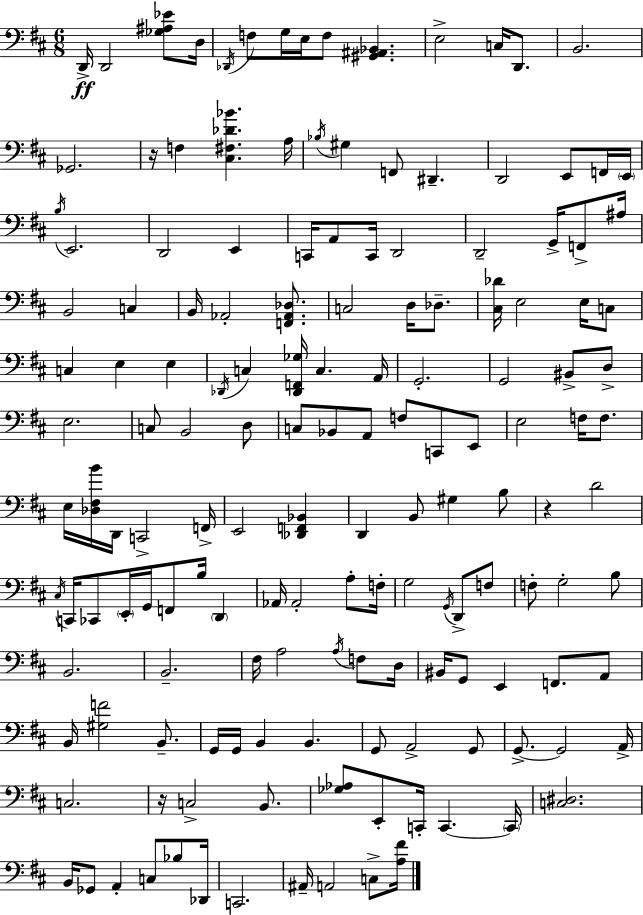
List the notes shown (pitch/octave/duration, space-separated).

D2/s D2/h [Gb3,A#3,Eb4]/e D3/s {Db2/s} F3/e G3/s E3/s F3/e [G#2,A#2,Bb2]/q. E3/h C3/s D2/e. B2/h. Gb2/h. R/s F3/q [C#3,F#3,Db4,Bb4]/q. A3/s {Bb3/s} G#3/q F2/e D#2/q. D2/h E2/e F2/s E2/s {B3/s} E2/h. D2/h E2/q C2/s A2/e C2/s D2/h D2/h G2/s F2/e A#3/s B2/h C3/q B2/s Ab2/h [F2,Ab2,Db3]/e. C3/h D3/s Db3/e. [C#3,Db4]/s E3/h E3/s C3/e C3/q E3/q E3/q {Db2/s} C3/q [Db2,F2,Gb3]/s C3/q. A2/s G2/h. G2/h B#2/e D3/e E3/h. C3/e B2/h D3/e C3/e Bb2/e A2/e F3/e C2/e E2/e E3/h F3/s F3/e. E3/s [Db3,F#3,B4]/s D2/s C2/h F2/s E2/h [Db2,F2,Bb2]/q D2/q B2/e G#3/q B3/e R/q D4/h {C#3/s} C2/s Cb2/e E2/s G2/s F2/e B3/s D2/q Ab2/s Ab2/h A3/e F3/s G3/h {G2/s} D2/e F3/e F3/e G3/h B3/e B2/h. B2/h. F#3/s A3/h {A3/s} F3/e D3/s B#2/s G2/e E2/q F2/e. A2/e B2/s [G#3,F4]/h B2/e. G2/s G2/s B2/q B2/q. G2/e A2/h G2/e G2/e. G2/h A2/s C3/h. R/s C3/h B2/e. [Gb3,Ab3]/e E2/e C2/s C2/q. C2/s [C3,D#3]/h. B2/s Gb2/e A2/q C3/e Bb3/e Db2/s C2/h. A#2/s A2/h C3/e [A3,F#4]/s